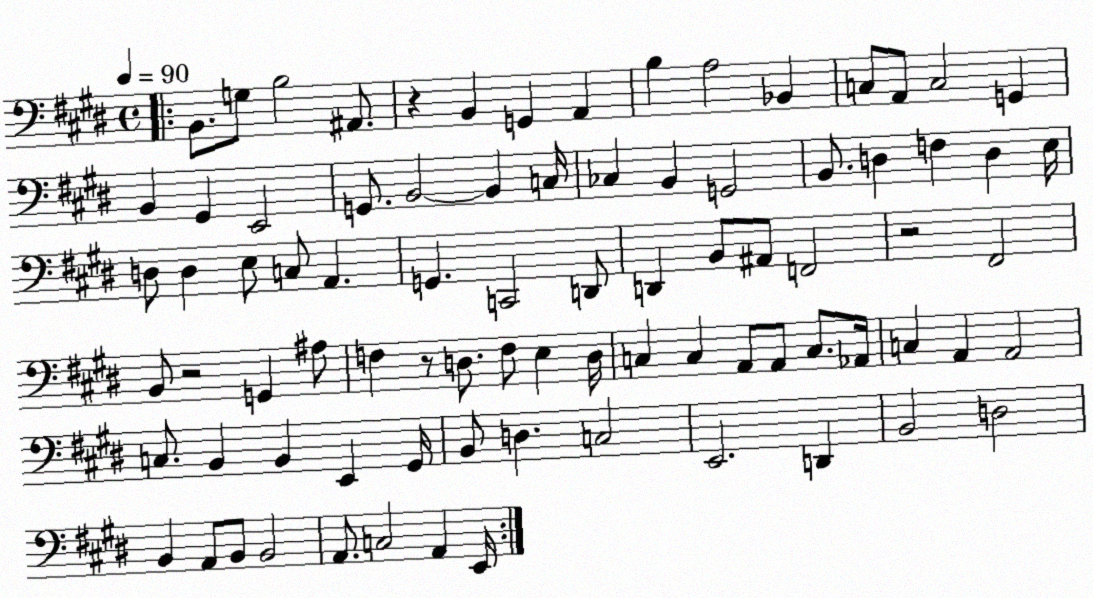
X:1
T:
M:C
L:1/8
Q:1/4=90
K:E clef=bass
|: B,,3/2 =G, B,4 ^A,,3/2 | z2 B,,2 =G,,2 A,,2 | B,2 A,4 _B,,2 | =C, A,, =C,4 =G,,2 |
B,,2 G,,2 E,,4 | =G,,3/2 B,,4- B,,2 =C,/2 | _C,2 B,,2 =G,,4 | B,,3/2 =D,2 =F,2 =D,2 E,/2 |
=D, =D,2 E, =C, A,,3 | =G,,3 =C,,4 =D,, | =D,,2 B,, ^A,, =F,,4 | z4 F,,4 |
B,, z4 =G,,2 ^A, | =F,2 z =D,3/2 =F, E,2 =D,/2 | =C,2 =C,2 A,, A,, =C,3/2 _A,,/2 | =C,2 A,,2 A,,4 |
=C,3/2 B,,2 B,,2 E,,2 G,,/2 | B,, =D,3 =C,4 | E,,6 =D,,2 | B,,4 =D,4 |
B,,2 A,, B,, B,,4 | A,,3/2 =C,4 A,,2 E,,/2 :|